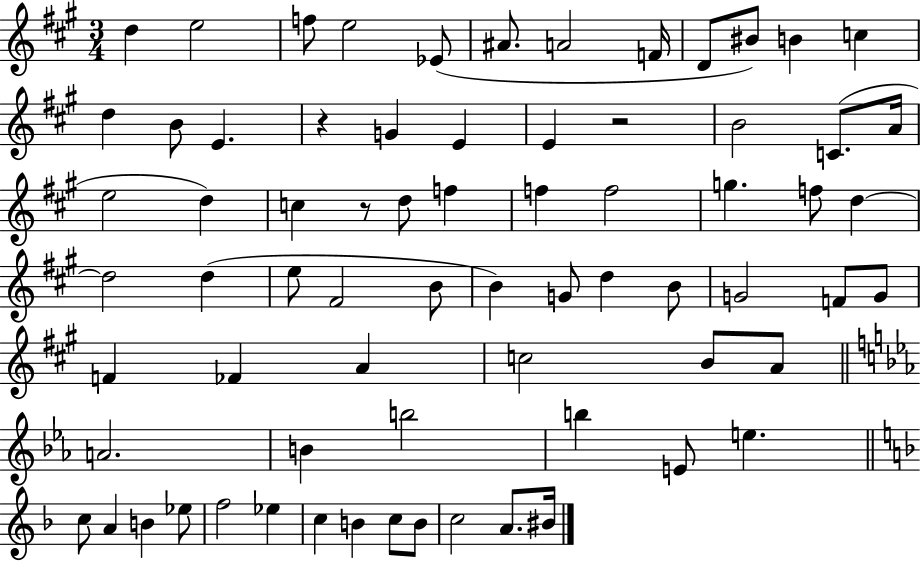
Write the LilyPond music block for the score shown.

{
  \clef treble
  \numericTimeSignature
  \time 3/4
  \key a \major
  d''4 e''2 | f''8 e''2 ees'8( | ais'8. a'2 f'16 | d'8 bis'8) b'4 c''4 | \break d''4 b'8 e'4. | r4 g'4 e'4 | e'4 r2 | b'2 c'8.( a'16 | \break e''2 d''4) | c''4 r8 d''8 f''4 | f''4 f''2 | g''4. f''8 d''4~ | \break d''2 d''4( | e''8 fis'2 b'8 | b'4) g'8 d''4 b'8 | g'2 f'8 g'8 | \break f'4 fes'4 a'4 | c''2 b'8 a'8 | \bar "||" \break \key c \minor a'2. | b'4 b''2 | b''4 e'8 e''4. | \bar "||" \break \key f \major c''8 a'4 b'4 ees''8 | f''2 ees''4 | c''4 b'4 c''8 b'8 | c''2 a'8. bis'16 | \break \bar "|."
}